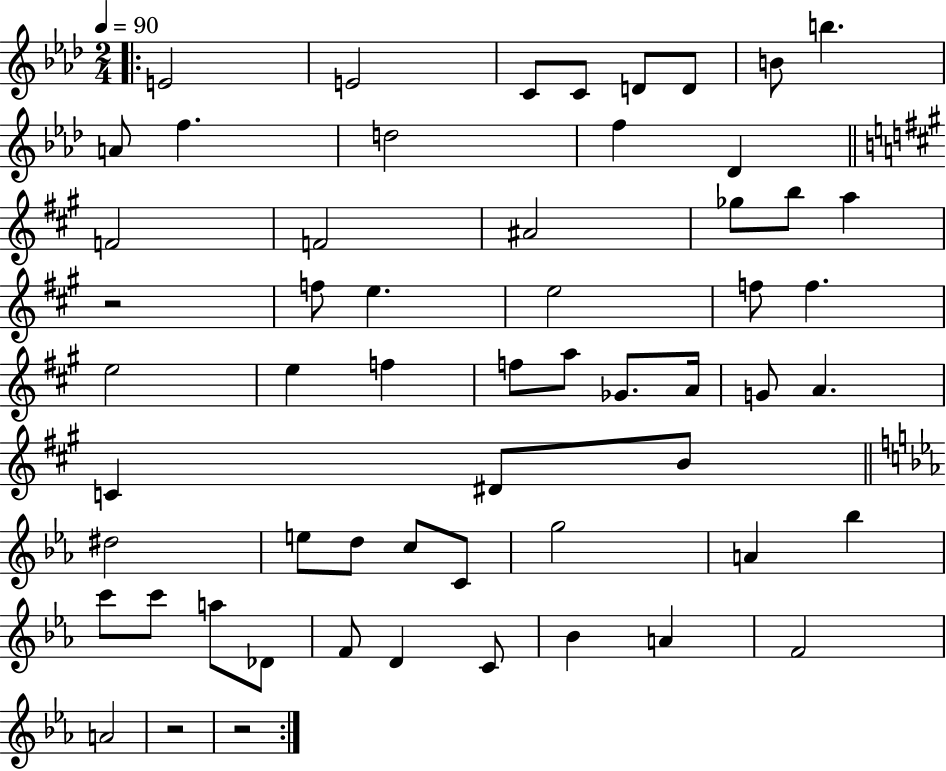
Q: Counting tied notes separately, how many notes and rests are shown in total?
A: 58